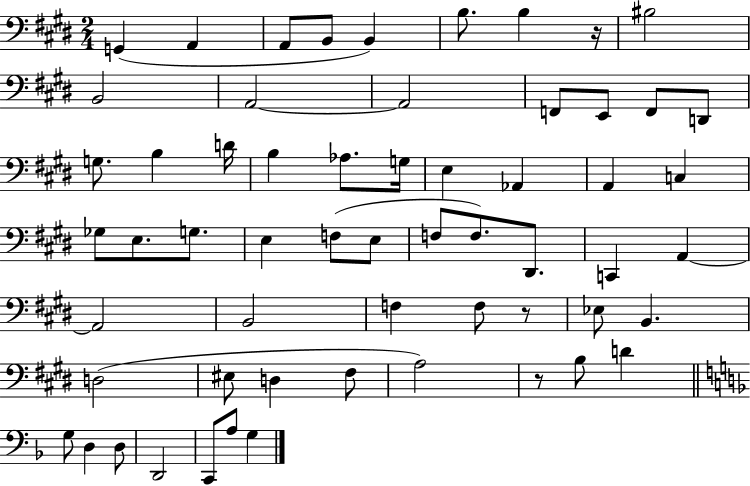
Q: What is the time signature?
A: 2/4